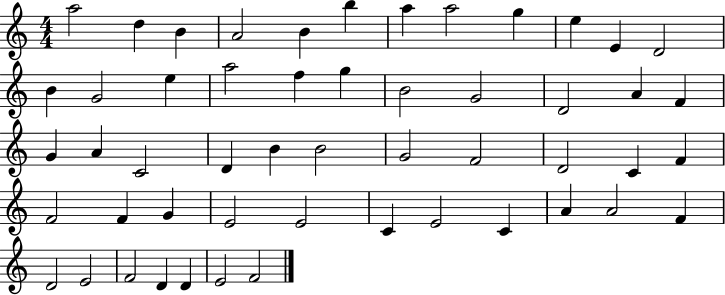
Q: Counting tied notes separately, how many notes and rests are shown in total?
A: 52